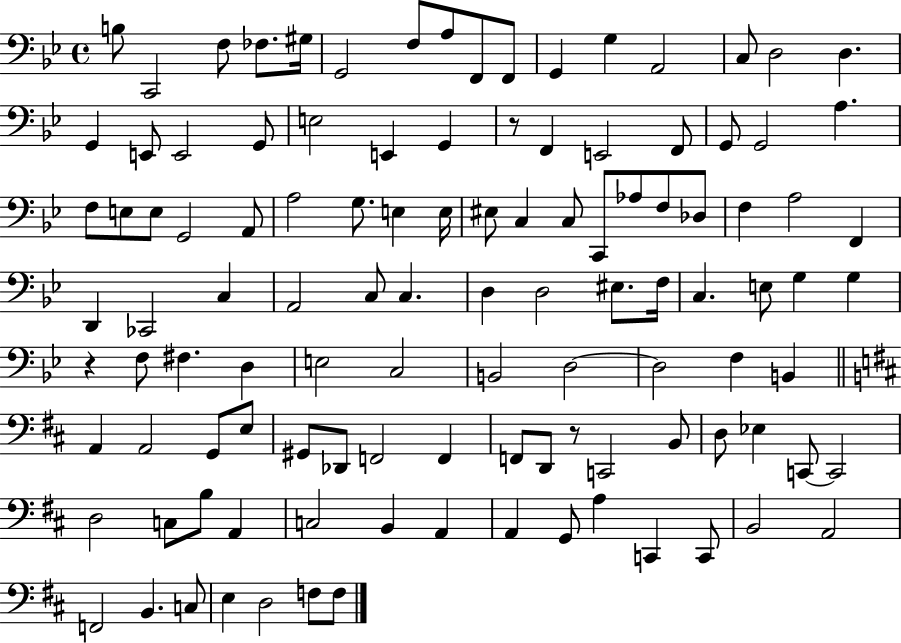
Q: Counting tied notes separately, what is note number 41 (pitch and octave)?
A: C3